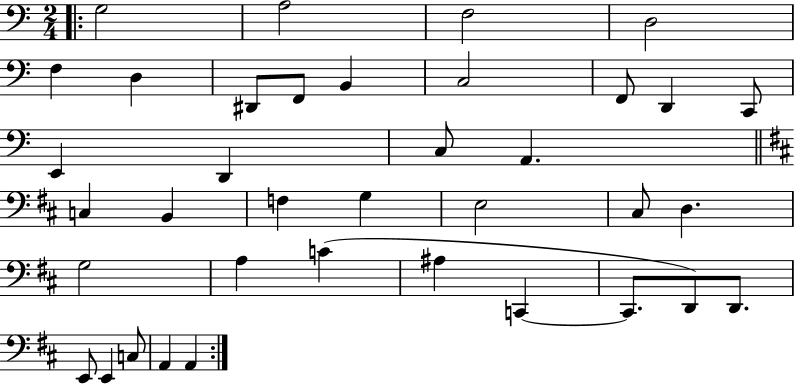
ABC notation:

X:1
T:
M:2/4
L:1/8
K:C clef=bass
|: G,4 | A,4 | F,4 | D,4 |
F,2 D,2 | ^D,, F,, B,,2 | C,4 | F,, D,,2 C,, |
E,,2 D,,2 | C, A,,3 ||
K:D clef=bass
=C,2 B,,2 | =F,2 G,2 | E,4 | C, D,3 |
G,4 | A,2 (=C2 | ^A,2 =C,,2- | =C,,3/2 D,,) D,,3/2 |
E,, E,,2 =C, | A,,2 A,,2 :|